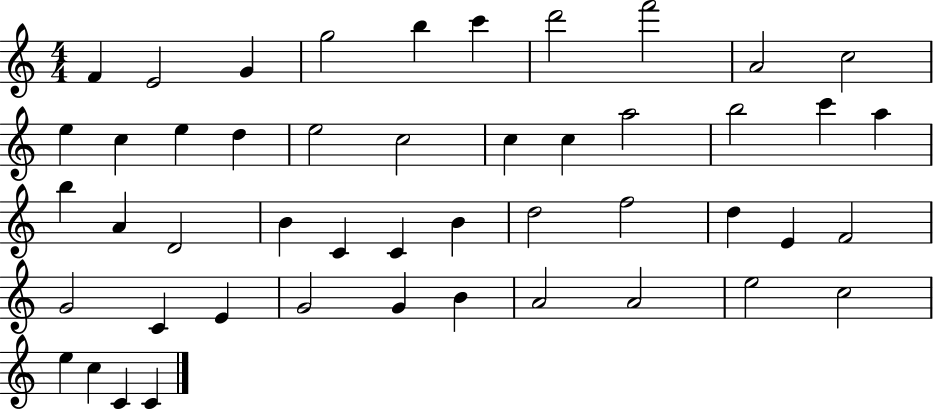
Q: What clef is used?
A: treble